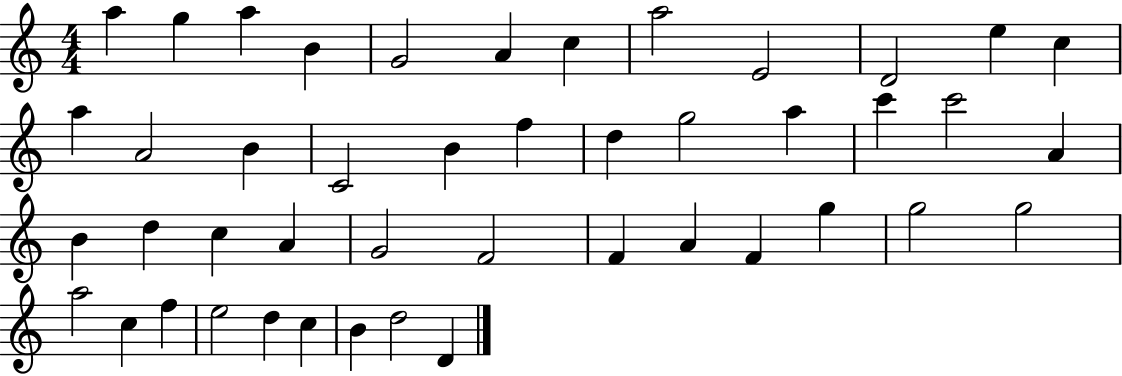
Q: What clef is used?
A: treble